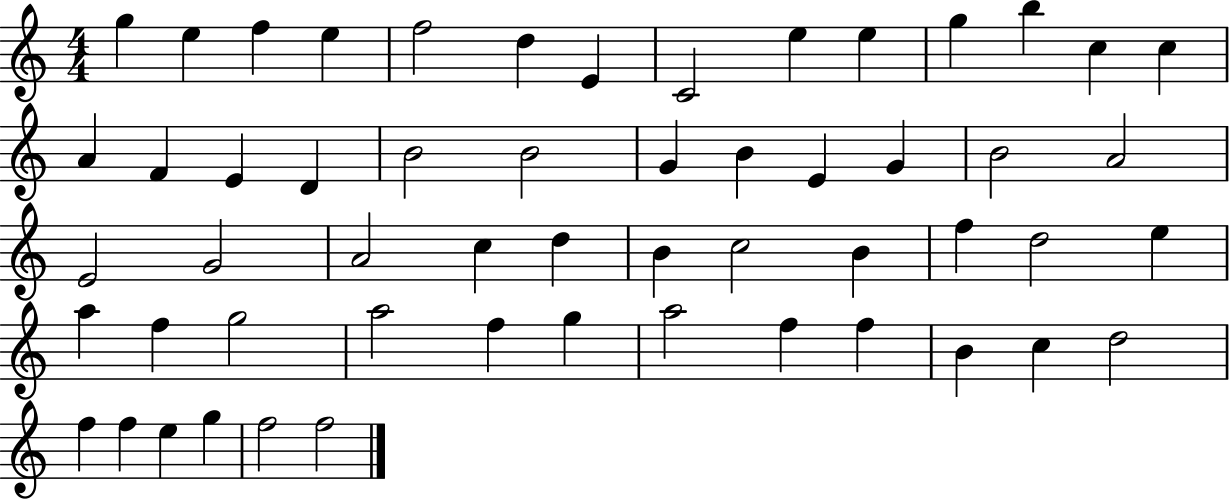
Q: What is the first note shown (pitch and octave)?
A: G5